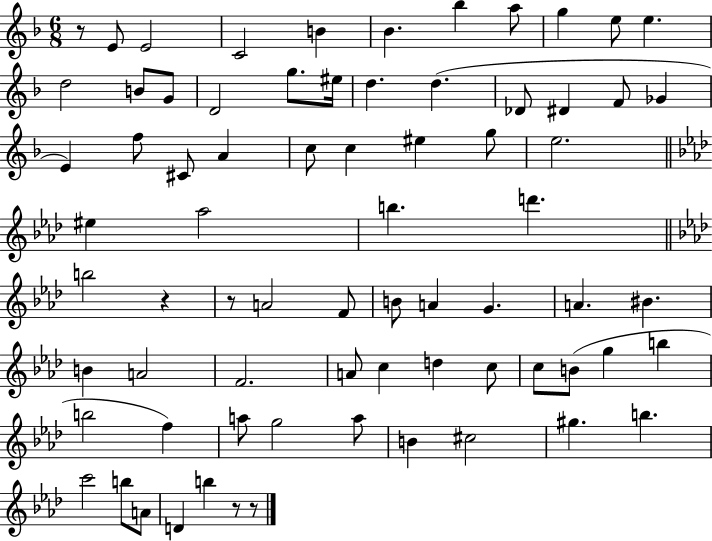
{
  \clef treble
  \numericTimeSignature
  \time 6/8
  \key f \major
  r8 e'8 e'2 | c'2 b'4 | bes'4. bes''4 a''8 | g''4 e''8 e''4. | \break d''2 b'8 g'8 | d'2 g''8. eis''16 | d''4. d''4.( | des'8 dis'4 f'8 ges'4 | \break e'4) f''8 cis'8 a'4 | c''8 c''4 eis''4 g''8 | e''2. | \bar "||" \break \key f \minor eis''4 aes''2 | b''4. d'''4. | \bar "||" \break \key f \minor b''2 r4 | r8 a'2 f'8 | b'8 a'4 g'4. | a'4. bis'4. | \break b'4 a'2 | f'2. | a'8 c''4 d''4 c''8 | c''8 b'8( g''4 b''4 | \break b''2 f''4) | a''8 g''2 a''8 | b'4 cis''2 | gis''4. b''4. | \break c'''2 b''8 a'8 | d'4 b''4 r8 r8 | \bar "|."
}